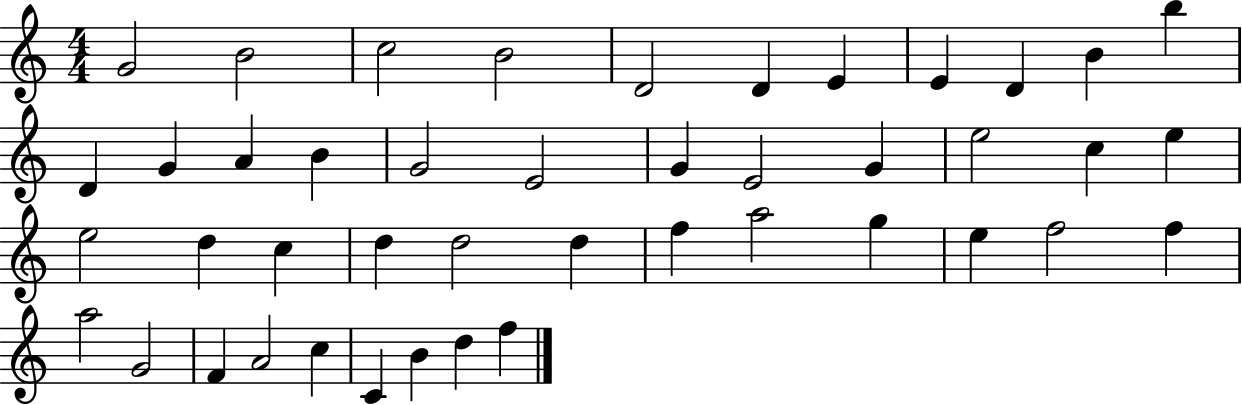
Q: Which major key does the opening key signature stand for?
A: C major